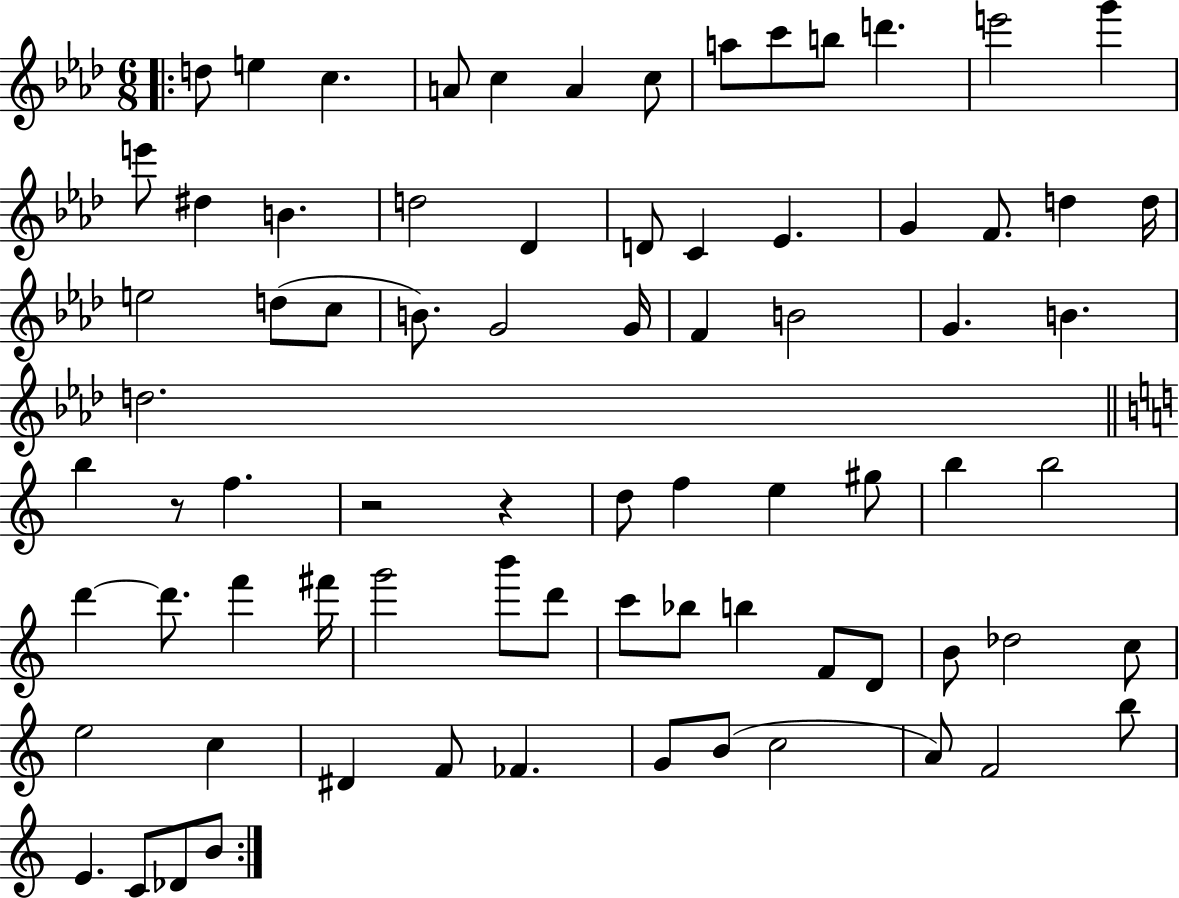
D5/e E5/q C5/q. A4/e C5/q A4/q C5/e A5/e C6/e B5/e D6/q. E6/h G6/q E6/e D#5/q B4/q. D5/h Db4/q D4/e C4/q Eb4/q. G4/q F4/e. D5/q D5/s E5/h D5/e C5/e B4/e. G4/h G4/s F4/q B4/h G4/q. B4/q. D5/h. B5/q R/e F5/q. R/h R/q D5/e F5/q E5/q G#5/e B5/q B5/h D6/q D6/e. F6/q F#6/s G6/h B6/e D6/e C6/e Bb5/e B5/q F4/e D4/e B4/e Db5/h C5/e E5/h C5/q D#4/q F4/e Fb4/q. G4/e B4/e C5/h A4/e F4/h B5/e E4/q. C4/e Db4/e B4/e